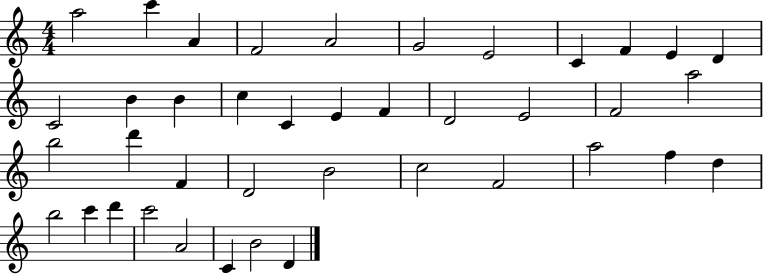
A5/h C6/q A4/q F4/h A4/h G4/h E4/h C4/q F4/q E4/q D4/q C4/h B4/q B4/q C5/q C4/q E4/q F4/q D4/h E4/h F4/h A5/h B5/h D6/q F4/q D4/h B4/h C5/h F4/h A5/h F5/q D5/q B5/h C6/q D6/q C6/h A4/h C4/q B4/h D4/q